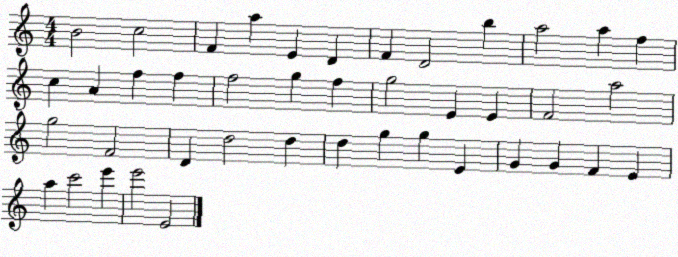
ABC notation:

X:1
T:
M:4/4
L:1/8
K:C
B4 c4 | F2 a2 E2 D2 | F2 D4 b2 | a4 a2 f2 |
c2 A2 f2 f2 | f4 g2 f2 | g4 E2 E2 | F4 a4 |
g4 F4 | D2 d4 d2 | d2 g2 g2 E2 | G2 G2 F2 E2 |
a2 c'4 e'2 | e'4 E4 |]